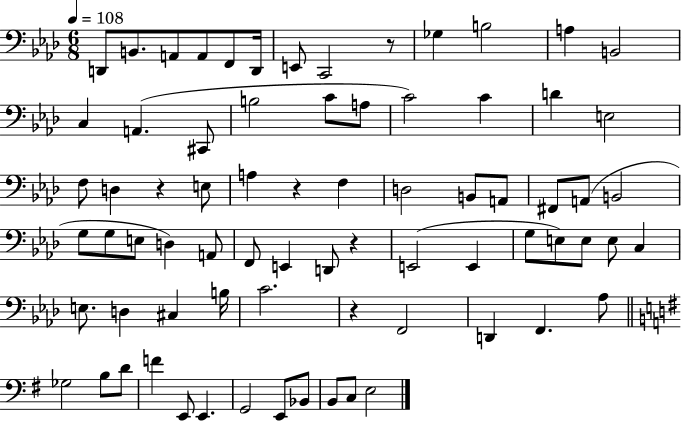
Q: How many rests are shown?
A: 5